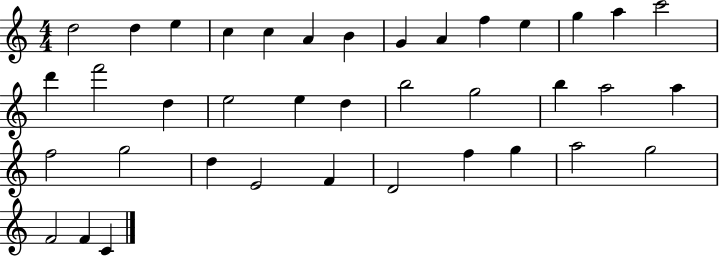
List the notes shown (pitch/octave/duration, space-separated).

D5/h D5/q E5/q C5/q C5/q A4/q B4/q G4/q A4/q F5/q E5/q G5/q A5/q C6/h D6/q F6/h D5/q E5/h E5/q D5/q B5/h G5/h B5/q A5/h A5/q F5/h G5/h D5/q E4/h F4/q D4/h F5/q G5/q A5/h G5/h F4/h F4/q C4/q